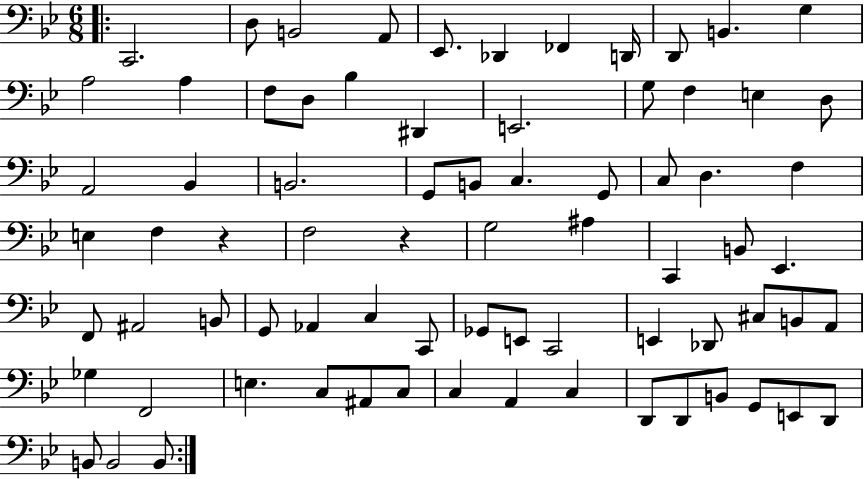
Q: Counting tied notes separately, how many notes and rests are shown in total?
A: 75